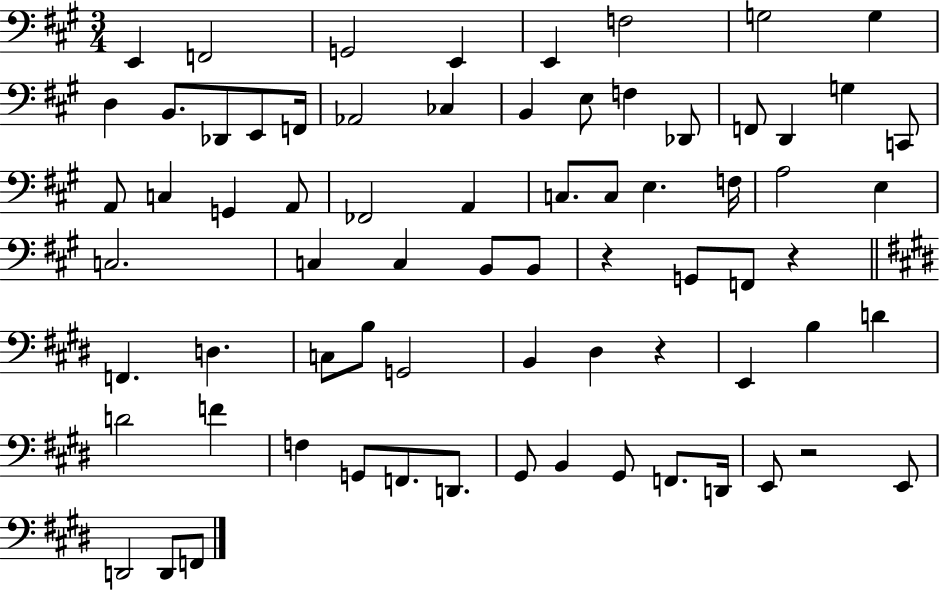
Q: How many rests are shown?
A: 4